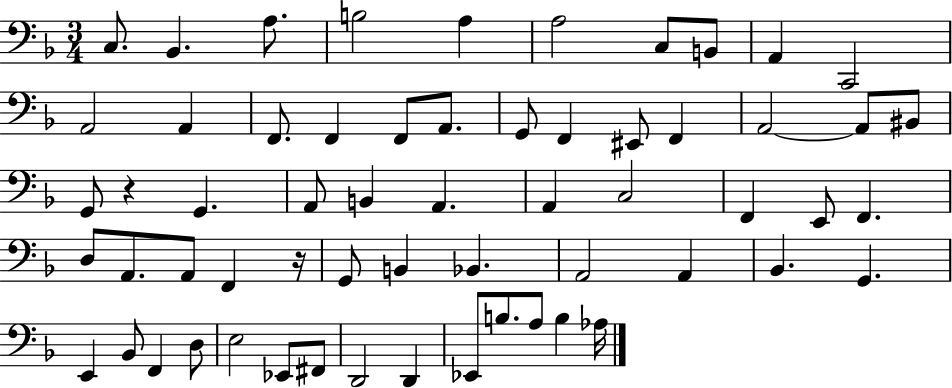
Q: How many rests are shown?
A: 2